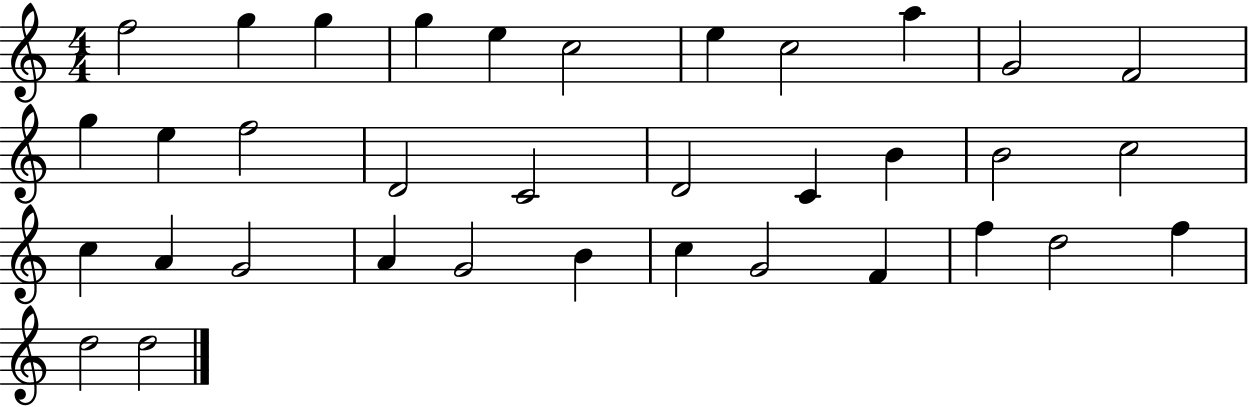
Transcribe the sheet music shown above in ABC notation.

X:1
T:
M:4/4
L:1/8
K:C
f4 g2 g2 | g2 e2 c4 | e2 c4 a2 | G4 F4 |
g2 e2 f4 | D4 C4 | D4 C2 B2 | B4 c4 |
c2 A2 G4 | A2 G4 B2 | c2 G4 F2 | f2 d4 f2 |
d4 d4 |]